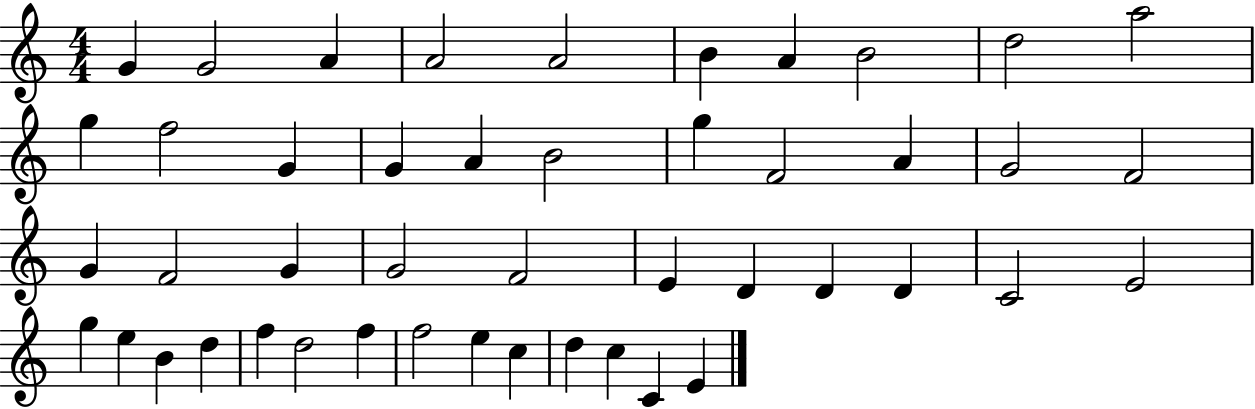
{
  \clef treble
  \numericTimeSignature
  \time 4/4
  \key c \major
  g'4 g'2 a'4 | a'2 a'2 | b'4 a'4 b'2 | d''2 a''2 | \break g''4 f''2 g'4 | g'4 a'4 b'2 | g''4 f'2 a'4 | g'2 f'2 | \break g'4 f'2 g'4 | g'2 f'2 | e'4 d'4 d'4 d'4 | c'2 e'2 | \break g''4 e''4 b'4 d''4 | f''4 d''2 f''4 | f''2 e''4 c''4 | d''4 c''4 c'4 e'4 | \break \bar "|."
}